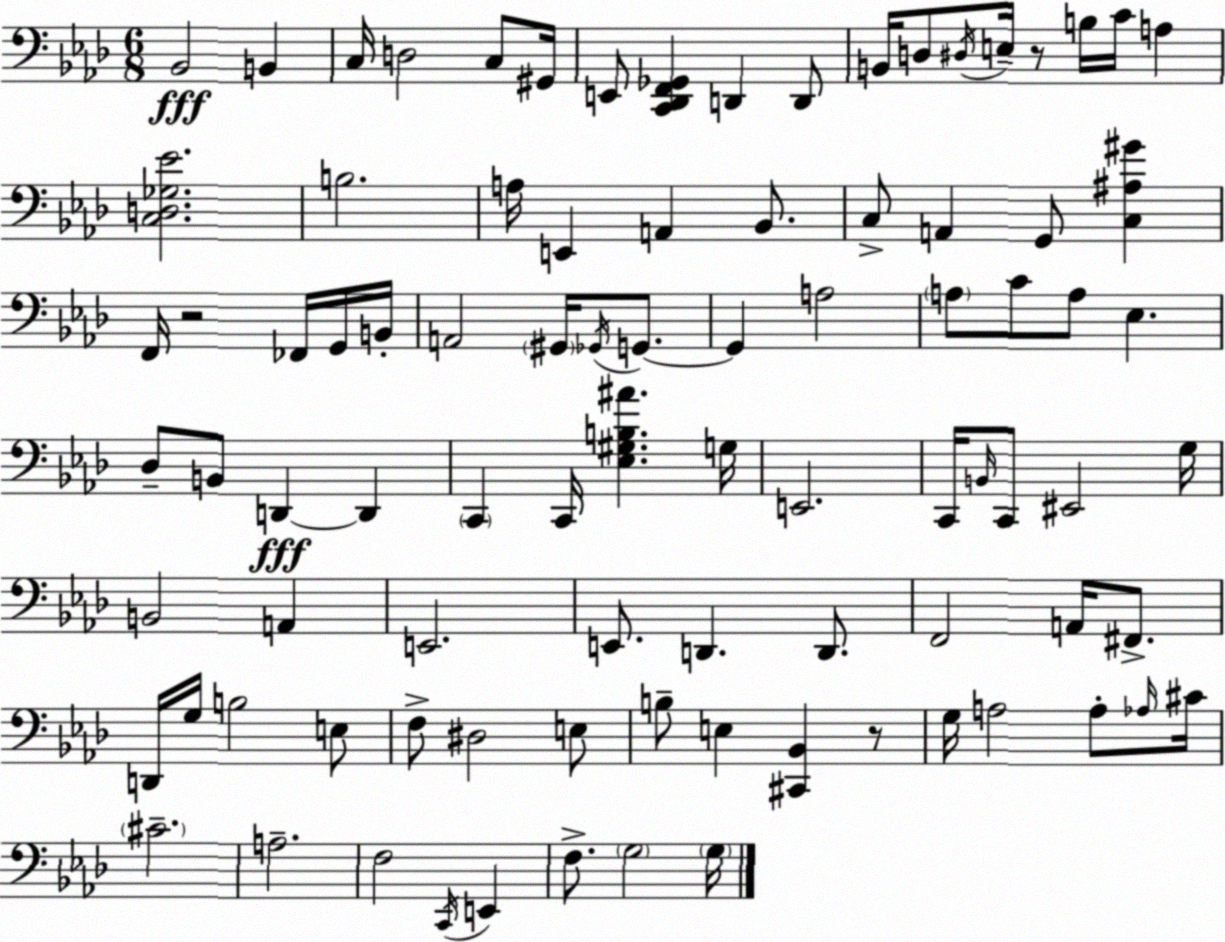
X:1
T:
M:6/8
L:1/8
K:Ab clef=bass
!fff!B,,4 =B,,2 | C,/2 =D,4 C, ^G,,/2 | =E,, [C,,D,,F,,_G,,]2 =D,,2 =D,, | =B,,/2 =D, {/^D,/2} !tenuto!=E,/2 z =B,/2 C/2 =A,2 |
[C,=D,_G,E]6 | =B,6 | =A,/2 =E,,2 =A,,2 B,,3/2 | !accent!C, =A,,2 G,, [C,^A,^G]2 |
F,,/2 z4 _F,,/2 G,,/2 .=B,,/2 | =A,,4 ^G,,/2 {/_G,,/2} =G,,3/2- | G,,2 =A,4 | =A, C =A, E,3 |
!tenuto!D, =B,, !fff!=D,,2- =D,,2 | C,,2 C,,/2 [E,^G,=B,^A]3 =G,/2 | =E,,6 | C,,/2 {=B,,/2} C,, ^E,,4 G,/2 |
=B,,4 =A,,2 | =E,,6 | =E,,3/2 =D,,3 =D,,3/2 | F,,4 =A,,/2 !accent!^F,,3/2 |
=D,,/2 G,/2 =B,4 =E, | !accent!F, ^D,4 =E, | !tenuto!=B, =E,2 [^C,,_B,,]2 z | G,/2 =A,4 .=A, {_A,/2} ^C/2 |
!tenuto!^C6 | !tenuto!=A,6 | F,4 {/C,,/2} =E,,2 | !accent!F,3/2 G,4 G,/2 |]